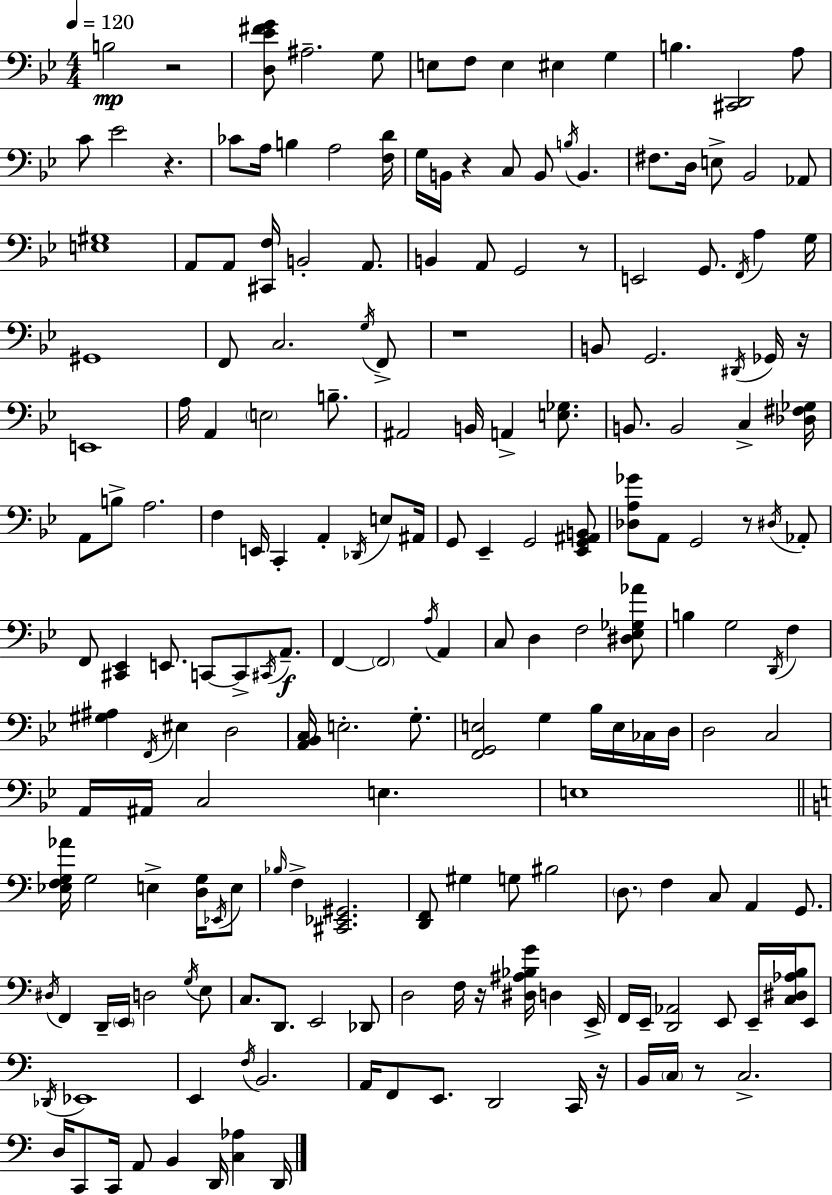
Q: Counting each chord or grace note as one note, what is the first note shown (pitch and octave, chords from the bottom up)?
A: B3